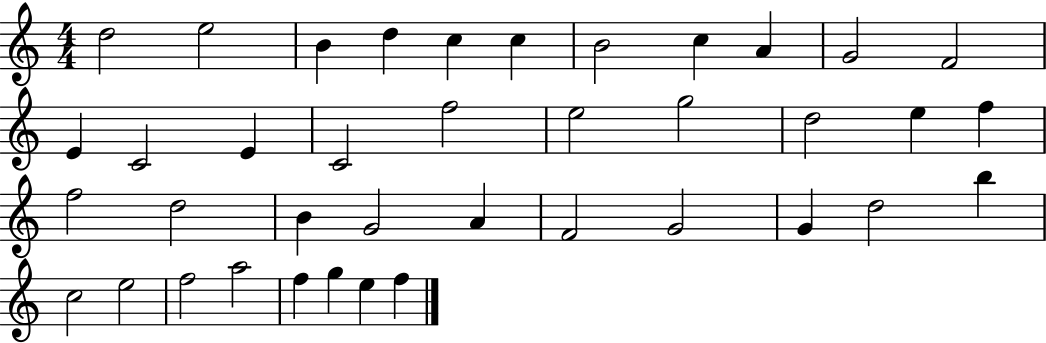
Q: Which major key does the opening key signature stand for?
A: C major